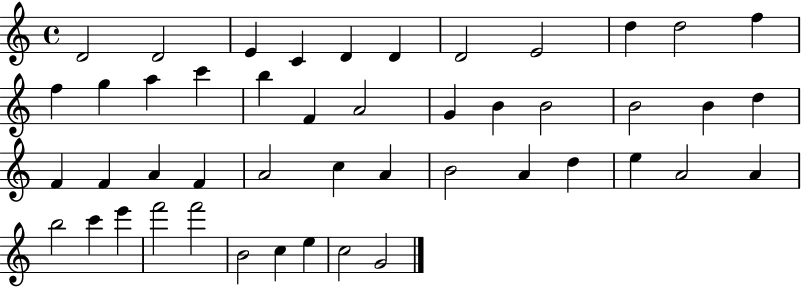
D4/h D4/h E4/q C4/q D4/q D4/q D4/h E4/h D5/q D5/h F5/q F5/q G5/q A5/q C6/q B5/q F4/q A4/h G4/q B4/q B4/h B4/h B4/q D5/q F4/q F4/q A4/q F4/q A4/h C5/q A4/q B4/h A4/q D5/q E5/q A4/h A4/q B5/h C6/q E6/q F6/h F6/h B4/h C5/q E5/q C5/h G4/h